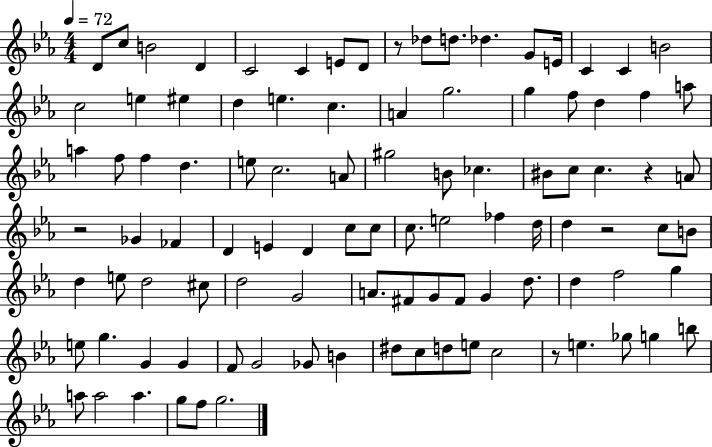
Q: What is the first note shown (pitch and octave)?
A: D4